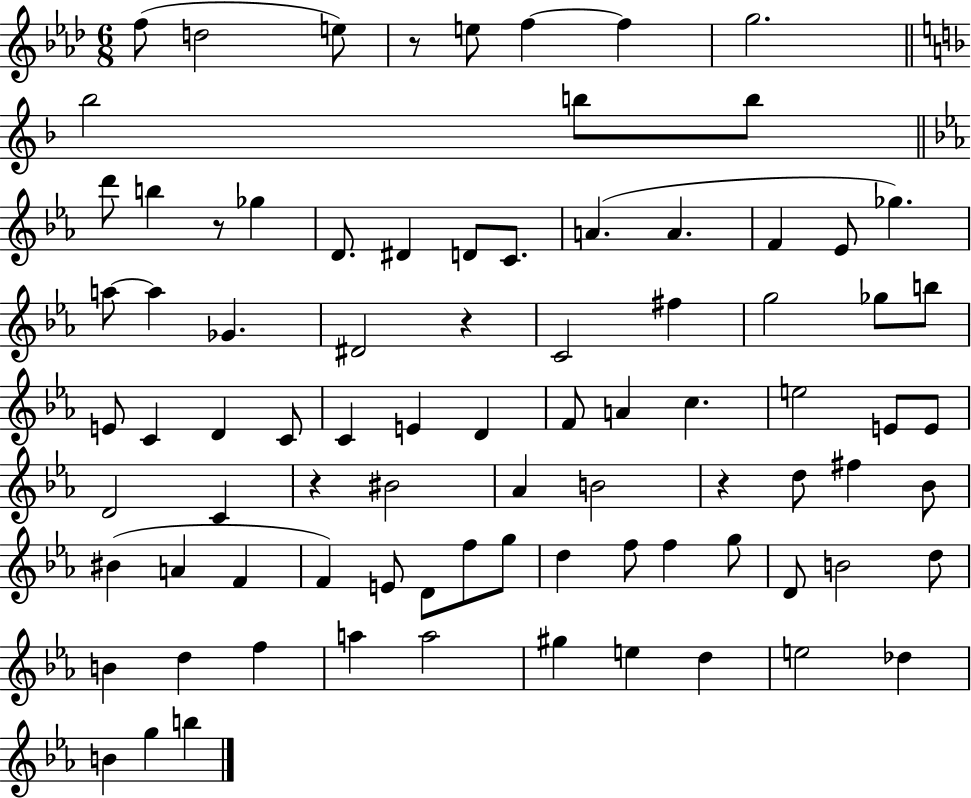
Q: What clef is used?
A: treble